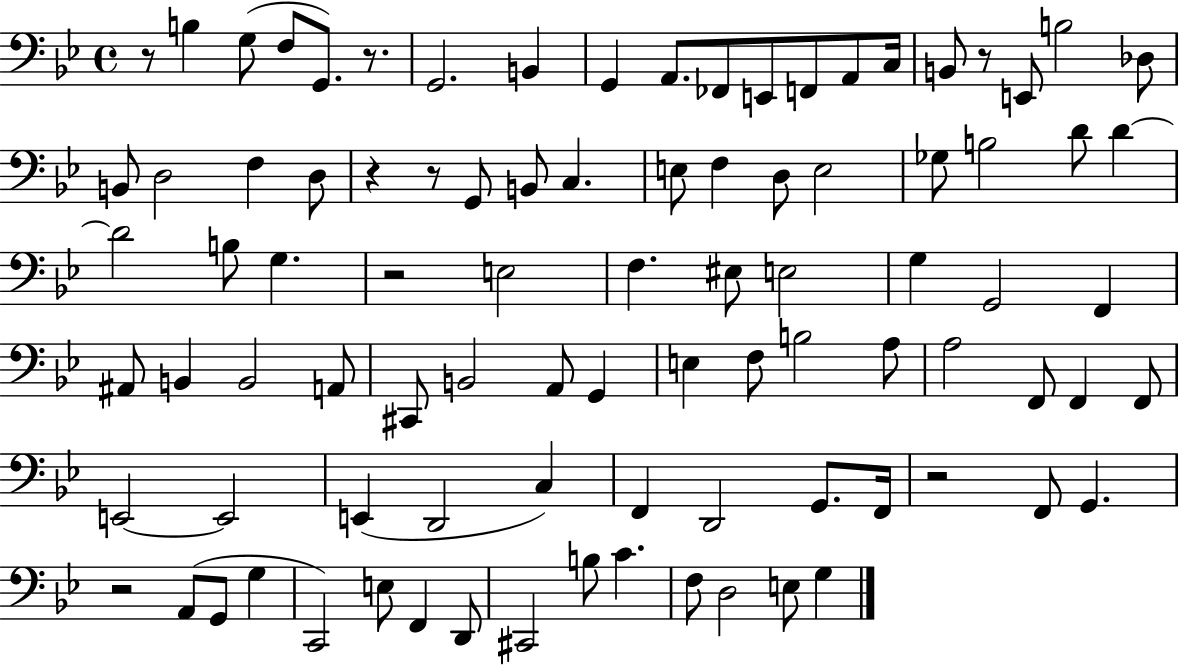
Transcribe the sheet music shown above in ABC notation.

X:1
T:
M:C
L:1/8
K:Bb clef=bass
z =B,2 (G, F, G,,3/2) z3/2 | G,,6 =B,,2 | G,,2 A,,3/2 _F,, =E,, =F,, A,, C,/2 | =B,, z =E,, =B,4 _D, |
=B,, D,4 F,2 D, | z2 z G,, =B,, C,3 | =E, F,2 D, =E,4 | _G, =B,4 D D2- |
D4 =B, G,3 | z4 =E,4 | F,3 ^E, =E,4 | G,2 G,,4 F,,2 |
^A,, =B,,2 =B,,4 =A,, | ^C,, =B,,4 A,, G,,2 | =E,2 F, =B,4 A, | A,4 F,, F,,2 F,, |
=E,,4- =E,,4 | (=E,,2 D,,4 C,2) | F,,2 D,,4 G,,3/2 F,,/2 | z4 F,, G,,3 |
z4 (A,, G,, G,2 | C,,4) =E, F,,2 D,, | ^C,,4 =B, =C3 | F, D,4 =E, G,2 |]